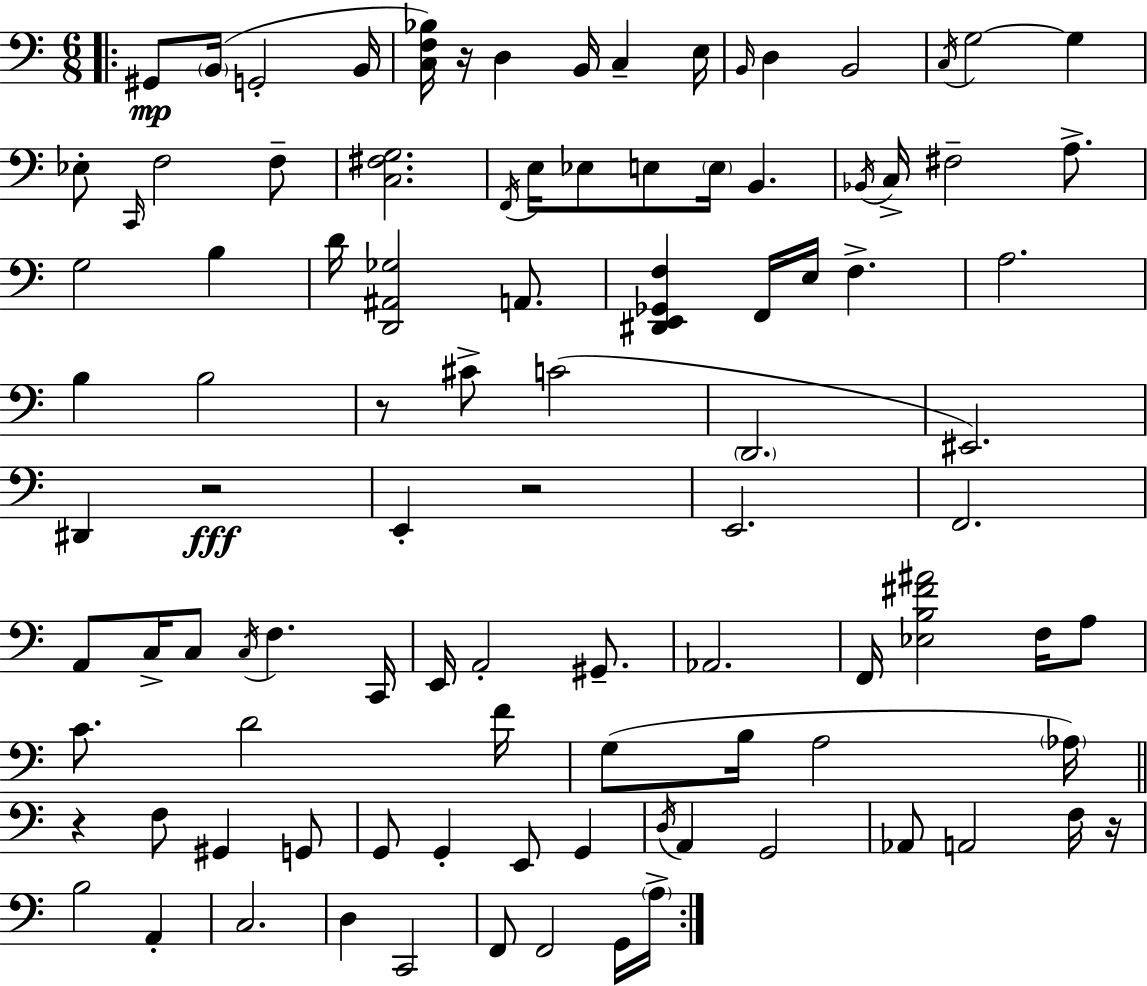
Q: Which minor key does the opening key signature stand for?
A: A minor